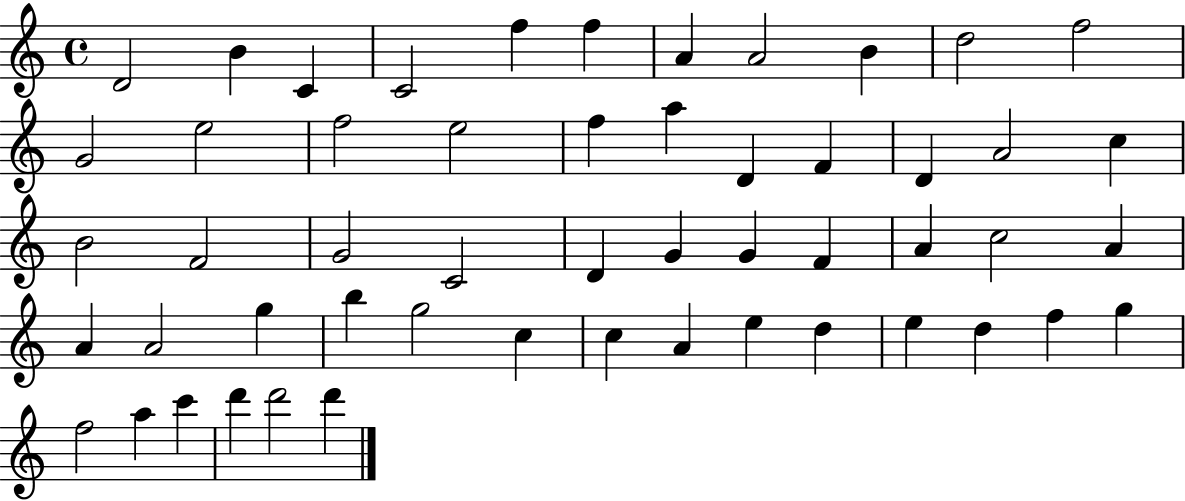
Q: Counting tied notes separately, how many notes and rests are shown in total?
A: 53